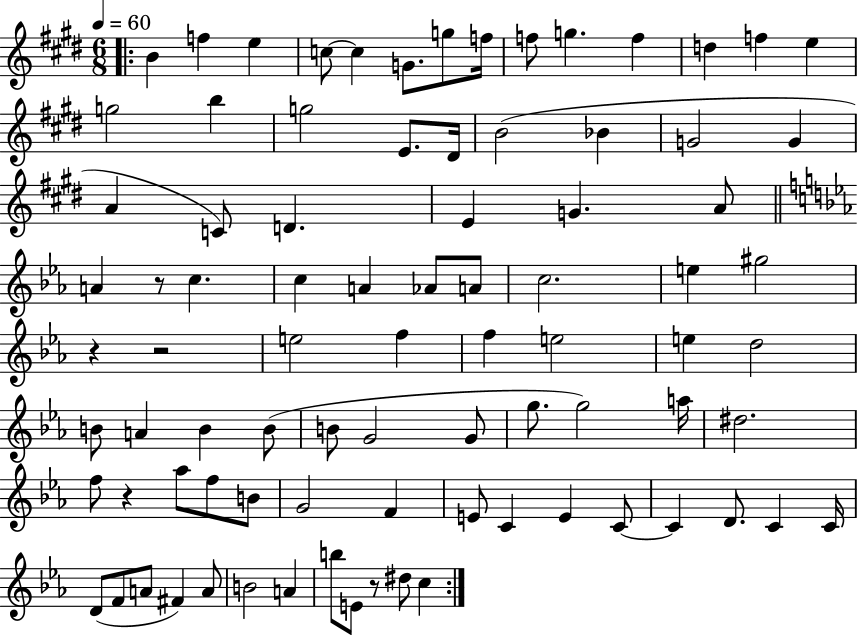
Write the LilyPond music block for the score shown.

{
  \clef treble
  \numericTimeSignature
  \time 6/8
  \key e \major
  \tempo 4 = 60
  \repeat volta 2 { \bar ".|:" b'4 f''4 e''4 | c''8~ c''4 g'8. g''8 f''16 | f''8 g''4. f''4 | d''4 f''4 e''4 | \break g''2 b''4 | g''2 e'8. dis'16 | b'2( bes'4 | g'2 g'4 | \break a'4 c'8) d'4. | e'4 g'4. a'8 | \bar "||" \break \key c \minor a'4 r8 c''4. | c''4 a'4 aes'8 a'8 | c''2. | e''4 gis''2 | \break r4 r2 | e''2 f''4 | f''4 e''2 | e''4 d''2 | \break b'8 a'4 b'4 b'8( | b'8 g'2 g'8 | g''8. g''2) a''16 | dis''2. | \break f''8 r4 aes''8 f''8 b'8 | g'2 f'4 | e'8 c'4 e'4 c'8~ | c'4 d'8. c'4 c'16 | \break d'8( f'8 a'8 fis'4) a'8 | b'2 a'4 | b''8 e'8 r8 dis''8 c''4 | }
}